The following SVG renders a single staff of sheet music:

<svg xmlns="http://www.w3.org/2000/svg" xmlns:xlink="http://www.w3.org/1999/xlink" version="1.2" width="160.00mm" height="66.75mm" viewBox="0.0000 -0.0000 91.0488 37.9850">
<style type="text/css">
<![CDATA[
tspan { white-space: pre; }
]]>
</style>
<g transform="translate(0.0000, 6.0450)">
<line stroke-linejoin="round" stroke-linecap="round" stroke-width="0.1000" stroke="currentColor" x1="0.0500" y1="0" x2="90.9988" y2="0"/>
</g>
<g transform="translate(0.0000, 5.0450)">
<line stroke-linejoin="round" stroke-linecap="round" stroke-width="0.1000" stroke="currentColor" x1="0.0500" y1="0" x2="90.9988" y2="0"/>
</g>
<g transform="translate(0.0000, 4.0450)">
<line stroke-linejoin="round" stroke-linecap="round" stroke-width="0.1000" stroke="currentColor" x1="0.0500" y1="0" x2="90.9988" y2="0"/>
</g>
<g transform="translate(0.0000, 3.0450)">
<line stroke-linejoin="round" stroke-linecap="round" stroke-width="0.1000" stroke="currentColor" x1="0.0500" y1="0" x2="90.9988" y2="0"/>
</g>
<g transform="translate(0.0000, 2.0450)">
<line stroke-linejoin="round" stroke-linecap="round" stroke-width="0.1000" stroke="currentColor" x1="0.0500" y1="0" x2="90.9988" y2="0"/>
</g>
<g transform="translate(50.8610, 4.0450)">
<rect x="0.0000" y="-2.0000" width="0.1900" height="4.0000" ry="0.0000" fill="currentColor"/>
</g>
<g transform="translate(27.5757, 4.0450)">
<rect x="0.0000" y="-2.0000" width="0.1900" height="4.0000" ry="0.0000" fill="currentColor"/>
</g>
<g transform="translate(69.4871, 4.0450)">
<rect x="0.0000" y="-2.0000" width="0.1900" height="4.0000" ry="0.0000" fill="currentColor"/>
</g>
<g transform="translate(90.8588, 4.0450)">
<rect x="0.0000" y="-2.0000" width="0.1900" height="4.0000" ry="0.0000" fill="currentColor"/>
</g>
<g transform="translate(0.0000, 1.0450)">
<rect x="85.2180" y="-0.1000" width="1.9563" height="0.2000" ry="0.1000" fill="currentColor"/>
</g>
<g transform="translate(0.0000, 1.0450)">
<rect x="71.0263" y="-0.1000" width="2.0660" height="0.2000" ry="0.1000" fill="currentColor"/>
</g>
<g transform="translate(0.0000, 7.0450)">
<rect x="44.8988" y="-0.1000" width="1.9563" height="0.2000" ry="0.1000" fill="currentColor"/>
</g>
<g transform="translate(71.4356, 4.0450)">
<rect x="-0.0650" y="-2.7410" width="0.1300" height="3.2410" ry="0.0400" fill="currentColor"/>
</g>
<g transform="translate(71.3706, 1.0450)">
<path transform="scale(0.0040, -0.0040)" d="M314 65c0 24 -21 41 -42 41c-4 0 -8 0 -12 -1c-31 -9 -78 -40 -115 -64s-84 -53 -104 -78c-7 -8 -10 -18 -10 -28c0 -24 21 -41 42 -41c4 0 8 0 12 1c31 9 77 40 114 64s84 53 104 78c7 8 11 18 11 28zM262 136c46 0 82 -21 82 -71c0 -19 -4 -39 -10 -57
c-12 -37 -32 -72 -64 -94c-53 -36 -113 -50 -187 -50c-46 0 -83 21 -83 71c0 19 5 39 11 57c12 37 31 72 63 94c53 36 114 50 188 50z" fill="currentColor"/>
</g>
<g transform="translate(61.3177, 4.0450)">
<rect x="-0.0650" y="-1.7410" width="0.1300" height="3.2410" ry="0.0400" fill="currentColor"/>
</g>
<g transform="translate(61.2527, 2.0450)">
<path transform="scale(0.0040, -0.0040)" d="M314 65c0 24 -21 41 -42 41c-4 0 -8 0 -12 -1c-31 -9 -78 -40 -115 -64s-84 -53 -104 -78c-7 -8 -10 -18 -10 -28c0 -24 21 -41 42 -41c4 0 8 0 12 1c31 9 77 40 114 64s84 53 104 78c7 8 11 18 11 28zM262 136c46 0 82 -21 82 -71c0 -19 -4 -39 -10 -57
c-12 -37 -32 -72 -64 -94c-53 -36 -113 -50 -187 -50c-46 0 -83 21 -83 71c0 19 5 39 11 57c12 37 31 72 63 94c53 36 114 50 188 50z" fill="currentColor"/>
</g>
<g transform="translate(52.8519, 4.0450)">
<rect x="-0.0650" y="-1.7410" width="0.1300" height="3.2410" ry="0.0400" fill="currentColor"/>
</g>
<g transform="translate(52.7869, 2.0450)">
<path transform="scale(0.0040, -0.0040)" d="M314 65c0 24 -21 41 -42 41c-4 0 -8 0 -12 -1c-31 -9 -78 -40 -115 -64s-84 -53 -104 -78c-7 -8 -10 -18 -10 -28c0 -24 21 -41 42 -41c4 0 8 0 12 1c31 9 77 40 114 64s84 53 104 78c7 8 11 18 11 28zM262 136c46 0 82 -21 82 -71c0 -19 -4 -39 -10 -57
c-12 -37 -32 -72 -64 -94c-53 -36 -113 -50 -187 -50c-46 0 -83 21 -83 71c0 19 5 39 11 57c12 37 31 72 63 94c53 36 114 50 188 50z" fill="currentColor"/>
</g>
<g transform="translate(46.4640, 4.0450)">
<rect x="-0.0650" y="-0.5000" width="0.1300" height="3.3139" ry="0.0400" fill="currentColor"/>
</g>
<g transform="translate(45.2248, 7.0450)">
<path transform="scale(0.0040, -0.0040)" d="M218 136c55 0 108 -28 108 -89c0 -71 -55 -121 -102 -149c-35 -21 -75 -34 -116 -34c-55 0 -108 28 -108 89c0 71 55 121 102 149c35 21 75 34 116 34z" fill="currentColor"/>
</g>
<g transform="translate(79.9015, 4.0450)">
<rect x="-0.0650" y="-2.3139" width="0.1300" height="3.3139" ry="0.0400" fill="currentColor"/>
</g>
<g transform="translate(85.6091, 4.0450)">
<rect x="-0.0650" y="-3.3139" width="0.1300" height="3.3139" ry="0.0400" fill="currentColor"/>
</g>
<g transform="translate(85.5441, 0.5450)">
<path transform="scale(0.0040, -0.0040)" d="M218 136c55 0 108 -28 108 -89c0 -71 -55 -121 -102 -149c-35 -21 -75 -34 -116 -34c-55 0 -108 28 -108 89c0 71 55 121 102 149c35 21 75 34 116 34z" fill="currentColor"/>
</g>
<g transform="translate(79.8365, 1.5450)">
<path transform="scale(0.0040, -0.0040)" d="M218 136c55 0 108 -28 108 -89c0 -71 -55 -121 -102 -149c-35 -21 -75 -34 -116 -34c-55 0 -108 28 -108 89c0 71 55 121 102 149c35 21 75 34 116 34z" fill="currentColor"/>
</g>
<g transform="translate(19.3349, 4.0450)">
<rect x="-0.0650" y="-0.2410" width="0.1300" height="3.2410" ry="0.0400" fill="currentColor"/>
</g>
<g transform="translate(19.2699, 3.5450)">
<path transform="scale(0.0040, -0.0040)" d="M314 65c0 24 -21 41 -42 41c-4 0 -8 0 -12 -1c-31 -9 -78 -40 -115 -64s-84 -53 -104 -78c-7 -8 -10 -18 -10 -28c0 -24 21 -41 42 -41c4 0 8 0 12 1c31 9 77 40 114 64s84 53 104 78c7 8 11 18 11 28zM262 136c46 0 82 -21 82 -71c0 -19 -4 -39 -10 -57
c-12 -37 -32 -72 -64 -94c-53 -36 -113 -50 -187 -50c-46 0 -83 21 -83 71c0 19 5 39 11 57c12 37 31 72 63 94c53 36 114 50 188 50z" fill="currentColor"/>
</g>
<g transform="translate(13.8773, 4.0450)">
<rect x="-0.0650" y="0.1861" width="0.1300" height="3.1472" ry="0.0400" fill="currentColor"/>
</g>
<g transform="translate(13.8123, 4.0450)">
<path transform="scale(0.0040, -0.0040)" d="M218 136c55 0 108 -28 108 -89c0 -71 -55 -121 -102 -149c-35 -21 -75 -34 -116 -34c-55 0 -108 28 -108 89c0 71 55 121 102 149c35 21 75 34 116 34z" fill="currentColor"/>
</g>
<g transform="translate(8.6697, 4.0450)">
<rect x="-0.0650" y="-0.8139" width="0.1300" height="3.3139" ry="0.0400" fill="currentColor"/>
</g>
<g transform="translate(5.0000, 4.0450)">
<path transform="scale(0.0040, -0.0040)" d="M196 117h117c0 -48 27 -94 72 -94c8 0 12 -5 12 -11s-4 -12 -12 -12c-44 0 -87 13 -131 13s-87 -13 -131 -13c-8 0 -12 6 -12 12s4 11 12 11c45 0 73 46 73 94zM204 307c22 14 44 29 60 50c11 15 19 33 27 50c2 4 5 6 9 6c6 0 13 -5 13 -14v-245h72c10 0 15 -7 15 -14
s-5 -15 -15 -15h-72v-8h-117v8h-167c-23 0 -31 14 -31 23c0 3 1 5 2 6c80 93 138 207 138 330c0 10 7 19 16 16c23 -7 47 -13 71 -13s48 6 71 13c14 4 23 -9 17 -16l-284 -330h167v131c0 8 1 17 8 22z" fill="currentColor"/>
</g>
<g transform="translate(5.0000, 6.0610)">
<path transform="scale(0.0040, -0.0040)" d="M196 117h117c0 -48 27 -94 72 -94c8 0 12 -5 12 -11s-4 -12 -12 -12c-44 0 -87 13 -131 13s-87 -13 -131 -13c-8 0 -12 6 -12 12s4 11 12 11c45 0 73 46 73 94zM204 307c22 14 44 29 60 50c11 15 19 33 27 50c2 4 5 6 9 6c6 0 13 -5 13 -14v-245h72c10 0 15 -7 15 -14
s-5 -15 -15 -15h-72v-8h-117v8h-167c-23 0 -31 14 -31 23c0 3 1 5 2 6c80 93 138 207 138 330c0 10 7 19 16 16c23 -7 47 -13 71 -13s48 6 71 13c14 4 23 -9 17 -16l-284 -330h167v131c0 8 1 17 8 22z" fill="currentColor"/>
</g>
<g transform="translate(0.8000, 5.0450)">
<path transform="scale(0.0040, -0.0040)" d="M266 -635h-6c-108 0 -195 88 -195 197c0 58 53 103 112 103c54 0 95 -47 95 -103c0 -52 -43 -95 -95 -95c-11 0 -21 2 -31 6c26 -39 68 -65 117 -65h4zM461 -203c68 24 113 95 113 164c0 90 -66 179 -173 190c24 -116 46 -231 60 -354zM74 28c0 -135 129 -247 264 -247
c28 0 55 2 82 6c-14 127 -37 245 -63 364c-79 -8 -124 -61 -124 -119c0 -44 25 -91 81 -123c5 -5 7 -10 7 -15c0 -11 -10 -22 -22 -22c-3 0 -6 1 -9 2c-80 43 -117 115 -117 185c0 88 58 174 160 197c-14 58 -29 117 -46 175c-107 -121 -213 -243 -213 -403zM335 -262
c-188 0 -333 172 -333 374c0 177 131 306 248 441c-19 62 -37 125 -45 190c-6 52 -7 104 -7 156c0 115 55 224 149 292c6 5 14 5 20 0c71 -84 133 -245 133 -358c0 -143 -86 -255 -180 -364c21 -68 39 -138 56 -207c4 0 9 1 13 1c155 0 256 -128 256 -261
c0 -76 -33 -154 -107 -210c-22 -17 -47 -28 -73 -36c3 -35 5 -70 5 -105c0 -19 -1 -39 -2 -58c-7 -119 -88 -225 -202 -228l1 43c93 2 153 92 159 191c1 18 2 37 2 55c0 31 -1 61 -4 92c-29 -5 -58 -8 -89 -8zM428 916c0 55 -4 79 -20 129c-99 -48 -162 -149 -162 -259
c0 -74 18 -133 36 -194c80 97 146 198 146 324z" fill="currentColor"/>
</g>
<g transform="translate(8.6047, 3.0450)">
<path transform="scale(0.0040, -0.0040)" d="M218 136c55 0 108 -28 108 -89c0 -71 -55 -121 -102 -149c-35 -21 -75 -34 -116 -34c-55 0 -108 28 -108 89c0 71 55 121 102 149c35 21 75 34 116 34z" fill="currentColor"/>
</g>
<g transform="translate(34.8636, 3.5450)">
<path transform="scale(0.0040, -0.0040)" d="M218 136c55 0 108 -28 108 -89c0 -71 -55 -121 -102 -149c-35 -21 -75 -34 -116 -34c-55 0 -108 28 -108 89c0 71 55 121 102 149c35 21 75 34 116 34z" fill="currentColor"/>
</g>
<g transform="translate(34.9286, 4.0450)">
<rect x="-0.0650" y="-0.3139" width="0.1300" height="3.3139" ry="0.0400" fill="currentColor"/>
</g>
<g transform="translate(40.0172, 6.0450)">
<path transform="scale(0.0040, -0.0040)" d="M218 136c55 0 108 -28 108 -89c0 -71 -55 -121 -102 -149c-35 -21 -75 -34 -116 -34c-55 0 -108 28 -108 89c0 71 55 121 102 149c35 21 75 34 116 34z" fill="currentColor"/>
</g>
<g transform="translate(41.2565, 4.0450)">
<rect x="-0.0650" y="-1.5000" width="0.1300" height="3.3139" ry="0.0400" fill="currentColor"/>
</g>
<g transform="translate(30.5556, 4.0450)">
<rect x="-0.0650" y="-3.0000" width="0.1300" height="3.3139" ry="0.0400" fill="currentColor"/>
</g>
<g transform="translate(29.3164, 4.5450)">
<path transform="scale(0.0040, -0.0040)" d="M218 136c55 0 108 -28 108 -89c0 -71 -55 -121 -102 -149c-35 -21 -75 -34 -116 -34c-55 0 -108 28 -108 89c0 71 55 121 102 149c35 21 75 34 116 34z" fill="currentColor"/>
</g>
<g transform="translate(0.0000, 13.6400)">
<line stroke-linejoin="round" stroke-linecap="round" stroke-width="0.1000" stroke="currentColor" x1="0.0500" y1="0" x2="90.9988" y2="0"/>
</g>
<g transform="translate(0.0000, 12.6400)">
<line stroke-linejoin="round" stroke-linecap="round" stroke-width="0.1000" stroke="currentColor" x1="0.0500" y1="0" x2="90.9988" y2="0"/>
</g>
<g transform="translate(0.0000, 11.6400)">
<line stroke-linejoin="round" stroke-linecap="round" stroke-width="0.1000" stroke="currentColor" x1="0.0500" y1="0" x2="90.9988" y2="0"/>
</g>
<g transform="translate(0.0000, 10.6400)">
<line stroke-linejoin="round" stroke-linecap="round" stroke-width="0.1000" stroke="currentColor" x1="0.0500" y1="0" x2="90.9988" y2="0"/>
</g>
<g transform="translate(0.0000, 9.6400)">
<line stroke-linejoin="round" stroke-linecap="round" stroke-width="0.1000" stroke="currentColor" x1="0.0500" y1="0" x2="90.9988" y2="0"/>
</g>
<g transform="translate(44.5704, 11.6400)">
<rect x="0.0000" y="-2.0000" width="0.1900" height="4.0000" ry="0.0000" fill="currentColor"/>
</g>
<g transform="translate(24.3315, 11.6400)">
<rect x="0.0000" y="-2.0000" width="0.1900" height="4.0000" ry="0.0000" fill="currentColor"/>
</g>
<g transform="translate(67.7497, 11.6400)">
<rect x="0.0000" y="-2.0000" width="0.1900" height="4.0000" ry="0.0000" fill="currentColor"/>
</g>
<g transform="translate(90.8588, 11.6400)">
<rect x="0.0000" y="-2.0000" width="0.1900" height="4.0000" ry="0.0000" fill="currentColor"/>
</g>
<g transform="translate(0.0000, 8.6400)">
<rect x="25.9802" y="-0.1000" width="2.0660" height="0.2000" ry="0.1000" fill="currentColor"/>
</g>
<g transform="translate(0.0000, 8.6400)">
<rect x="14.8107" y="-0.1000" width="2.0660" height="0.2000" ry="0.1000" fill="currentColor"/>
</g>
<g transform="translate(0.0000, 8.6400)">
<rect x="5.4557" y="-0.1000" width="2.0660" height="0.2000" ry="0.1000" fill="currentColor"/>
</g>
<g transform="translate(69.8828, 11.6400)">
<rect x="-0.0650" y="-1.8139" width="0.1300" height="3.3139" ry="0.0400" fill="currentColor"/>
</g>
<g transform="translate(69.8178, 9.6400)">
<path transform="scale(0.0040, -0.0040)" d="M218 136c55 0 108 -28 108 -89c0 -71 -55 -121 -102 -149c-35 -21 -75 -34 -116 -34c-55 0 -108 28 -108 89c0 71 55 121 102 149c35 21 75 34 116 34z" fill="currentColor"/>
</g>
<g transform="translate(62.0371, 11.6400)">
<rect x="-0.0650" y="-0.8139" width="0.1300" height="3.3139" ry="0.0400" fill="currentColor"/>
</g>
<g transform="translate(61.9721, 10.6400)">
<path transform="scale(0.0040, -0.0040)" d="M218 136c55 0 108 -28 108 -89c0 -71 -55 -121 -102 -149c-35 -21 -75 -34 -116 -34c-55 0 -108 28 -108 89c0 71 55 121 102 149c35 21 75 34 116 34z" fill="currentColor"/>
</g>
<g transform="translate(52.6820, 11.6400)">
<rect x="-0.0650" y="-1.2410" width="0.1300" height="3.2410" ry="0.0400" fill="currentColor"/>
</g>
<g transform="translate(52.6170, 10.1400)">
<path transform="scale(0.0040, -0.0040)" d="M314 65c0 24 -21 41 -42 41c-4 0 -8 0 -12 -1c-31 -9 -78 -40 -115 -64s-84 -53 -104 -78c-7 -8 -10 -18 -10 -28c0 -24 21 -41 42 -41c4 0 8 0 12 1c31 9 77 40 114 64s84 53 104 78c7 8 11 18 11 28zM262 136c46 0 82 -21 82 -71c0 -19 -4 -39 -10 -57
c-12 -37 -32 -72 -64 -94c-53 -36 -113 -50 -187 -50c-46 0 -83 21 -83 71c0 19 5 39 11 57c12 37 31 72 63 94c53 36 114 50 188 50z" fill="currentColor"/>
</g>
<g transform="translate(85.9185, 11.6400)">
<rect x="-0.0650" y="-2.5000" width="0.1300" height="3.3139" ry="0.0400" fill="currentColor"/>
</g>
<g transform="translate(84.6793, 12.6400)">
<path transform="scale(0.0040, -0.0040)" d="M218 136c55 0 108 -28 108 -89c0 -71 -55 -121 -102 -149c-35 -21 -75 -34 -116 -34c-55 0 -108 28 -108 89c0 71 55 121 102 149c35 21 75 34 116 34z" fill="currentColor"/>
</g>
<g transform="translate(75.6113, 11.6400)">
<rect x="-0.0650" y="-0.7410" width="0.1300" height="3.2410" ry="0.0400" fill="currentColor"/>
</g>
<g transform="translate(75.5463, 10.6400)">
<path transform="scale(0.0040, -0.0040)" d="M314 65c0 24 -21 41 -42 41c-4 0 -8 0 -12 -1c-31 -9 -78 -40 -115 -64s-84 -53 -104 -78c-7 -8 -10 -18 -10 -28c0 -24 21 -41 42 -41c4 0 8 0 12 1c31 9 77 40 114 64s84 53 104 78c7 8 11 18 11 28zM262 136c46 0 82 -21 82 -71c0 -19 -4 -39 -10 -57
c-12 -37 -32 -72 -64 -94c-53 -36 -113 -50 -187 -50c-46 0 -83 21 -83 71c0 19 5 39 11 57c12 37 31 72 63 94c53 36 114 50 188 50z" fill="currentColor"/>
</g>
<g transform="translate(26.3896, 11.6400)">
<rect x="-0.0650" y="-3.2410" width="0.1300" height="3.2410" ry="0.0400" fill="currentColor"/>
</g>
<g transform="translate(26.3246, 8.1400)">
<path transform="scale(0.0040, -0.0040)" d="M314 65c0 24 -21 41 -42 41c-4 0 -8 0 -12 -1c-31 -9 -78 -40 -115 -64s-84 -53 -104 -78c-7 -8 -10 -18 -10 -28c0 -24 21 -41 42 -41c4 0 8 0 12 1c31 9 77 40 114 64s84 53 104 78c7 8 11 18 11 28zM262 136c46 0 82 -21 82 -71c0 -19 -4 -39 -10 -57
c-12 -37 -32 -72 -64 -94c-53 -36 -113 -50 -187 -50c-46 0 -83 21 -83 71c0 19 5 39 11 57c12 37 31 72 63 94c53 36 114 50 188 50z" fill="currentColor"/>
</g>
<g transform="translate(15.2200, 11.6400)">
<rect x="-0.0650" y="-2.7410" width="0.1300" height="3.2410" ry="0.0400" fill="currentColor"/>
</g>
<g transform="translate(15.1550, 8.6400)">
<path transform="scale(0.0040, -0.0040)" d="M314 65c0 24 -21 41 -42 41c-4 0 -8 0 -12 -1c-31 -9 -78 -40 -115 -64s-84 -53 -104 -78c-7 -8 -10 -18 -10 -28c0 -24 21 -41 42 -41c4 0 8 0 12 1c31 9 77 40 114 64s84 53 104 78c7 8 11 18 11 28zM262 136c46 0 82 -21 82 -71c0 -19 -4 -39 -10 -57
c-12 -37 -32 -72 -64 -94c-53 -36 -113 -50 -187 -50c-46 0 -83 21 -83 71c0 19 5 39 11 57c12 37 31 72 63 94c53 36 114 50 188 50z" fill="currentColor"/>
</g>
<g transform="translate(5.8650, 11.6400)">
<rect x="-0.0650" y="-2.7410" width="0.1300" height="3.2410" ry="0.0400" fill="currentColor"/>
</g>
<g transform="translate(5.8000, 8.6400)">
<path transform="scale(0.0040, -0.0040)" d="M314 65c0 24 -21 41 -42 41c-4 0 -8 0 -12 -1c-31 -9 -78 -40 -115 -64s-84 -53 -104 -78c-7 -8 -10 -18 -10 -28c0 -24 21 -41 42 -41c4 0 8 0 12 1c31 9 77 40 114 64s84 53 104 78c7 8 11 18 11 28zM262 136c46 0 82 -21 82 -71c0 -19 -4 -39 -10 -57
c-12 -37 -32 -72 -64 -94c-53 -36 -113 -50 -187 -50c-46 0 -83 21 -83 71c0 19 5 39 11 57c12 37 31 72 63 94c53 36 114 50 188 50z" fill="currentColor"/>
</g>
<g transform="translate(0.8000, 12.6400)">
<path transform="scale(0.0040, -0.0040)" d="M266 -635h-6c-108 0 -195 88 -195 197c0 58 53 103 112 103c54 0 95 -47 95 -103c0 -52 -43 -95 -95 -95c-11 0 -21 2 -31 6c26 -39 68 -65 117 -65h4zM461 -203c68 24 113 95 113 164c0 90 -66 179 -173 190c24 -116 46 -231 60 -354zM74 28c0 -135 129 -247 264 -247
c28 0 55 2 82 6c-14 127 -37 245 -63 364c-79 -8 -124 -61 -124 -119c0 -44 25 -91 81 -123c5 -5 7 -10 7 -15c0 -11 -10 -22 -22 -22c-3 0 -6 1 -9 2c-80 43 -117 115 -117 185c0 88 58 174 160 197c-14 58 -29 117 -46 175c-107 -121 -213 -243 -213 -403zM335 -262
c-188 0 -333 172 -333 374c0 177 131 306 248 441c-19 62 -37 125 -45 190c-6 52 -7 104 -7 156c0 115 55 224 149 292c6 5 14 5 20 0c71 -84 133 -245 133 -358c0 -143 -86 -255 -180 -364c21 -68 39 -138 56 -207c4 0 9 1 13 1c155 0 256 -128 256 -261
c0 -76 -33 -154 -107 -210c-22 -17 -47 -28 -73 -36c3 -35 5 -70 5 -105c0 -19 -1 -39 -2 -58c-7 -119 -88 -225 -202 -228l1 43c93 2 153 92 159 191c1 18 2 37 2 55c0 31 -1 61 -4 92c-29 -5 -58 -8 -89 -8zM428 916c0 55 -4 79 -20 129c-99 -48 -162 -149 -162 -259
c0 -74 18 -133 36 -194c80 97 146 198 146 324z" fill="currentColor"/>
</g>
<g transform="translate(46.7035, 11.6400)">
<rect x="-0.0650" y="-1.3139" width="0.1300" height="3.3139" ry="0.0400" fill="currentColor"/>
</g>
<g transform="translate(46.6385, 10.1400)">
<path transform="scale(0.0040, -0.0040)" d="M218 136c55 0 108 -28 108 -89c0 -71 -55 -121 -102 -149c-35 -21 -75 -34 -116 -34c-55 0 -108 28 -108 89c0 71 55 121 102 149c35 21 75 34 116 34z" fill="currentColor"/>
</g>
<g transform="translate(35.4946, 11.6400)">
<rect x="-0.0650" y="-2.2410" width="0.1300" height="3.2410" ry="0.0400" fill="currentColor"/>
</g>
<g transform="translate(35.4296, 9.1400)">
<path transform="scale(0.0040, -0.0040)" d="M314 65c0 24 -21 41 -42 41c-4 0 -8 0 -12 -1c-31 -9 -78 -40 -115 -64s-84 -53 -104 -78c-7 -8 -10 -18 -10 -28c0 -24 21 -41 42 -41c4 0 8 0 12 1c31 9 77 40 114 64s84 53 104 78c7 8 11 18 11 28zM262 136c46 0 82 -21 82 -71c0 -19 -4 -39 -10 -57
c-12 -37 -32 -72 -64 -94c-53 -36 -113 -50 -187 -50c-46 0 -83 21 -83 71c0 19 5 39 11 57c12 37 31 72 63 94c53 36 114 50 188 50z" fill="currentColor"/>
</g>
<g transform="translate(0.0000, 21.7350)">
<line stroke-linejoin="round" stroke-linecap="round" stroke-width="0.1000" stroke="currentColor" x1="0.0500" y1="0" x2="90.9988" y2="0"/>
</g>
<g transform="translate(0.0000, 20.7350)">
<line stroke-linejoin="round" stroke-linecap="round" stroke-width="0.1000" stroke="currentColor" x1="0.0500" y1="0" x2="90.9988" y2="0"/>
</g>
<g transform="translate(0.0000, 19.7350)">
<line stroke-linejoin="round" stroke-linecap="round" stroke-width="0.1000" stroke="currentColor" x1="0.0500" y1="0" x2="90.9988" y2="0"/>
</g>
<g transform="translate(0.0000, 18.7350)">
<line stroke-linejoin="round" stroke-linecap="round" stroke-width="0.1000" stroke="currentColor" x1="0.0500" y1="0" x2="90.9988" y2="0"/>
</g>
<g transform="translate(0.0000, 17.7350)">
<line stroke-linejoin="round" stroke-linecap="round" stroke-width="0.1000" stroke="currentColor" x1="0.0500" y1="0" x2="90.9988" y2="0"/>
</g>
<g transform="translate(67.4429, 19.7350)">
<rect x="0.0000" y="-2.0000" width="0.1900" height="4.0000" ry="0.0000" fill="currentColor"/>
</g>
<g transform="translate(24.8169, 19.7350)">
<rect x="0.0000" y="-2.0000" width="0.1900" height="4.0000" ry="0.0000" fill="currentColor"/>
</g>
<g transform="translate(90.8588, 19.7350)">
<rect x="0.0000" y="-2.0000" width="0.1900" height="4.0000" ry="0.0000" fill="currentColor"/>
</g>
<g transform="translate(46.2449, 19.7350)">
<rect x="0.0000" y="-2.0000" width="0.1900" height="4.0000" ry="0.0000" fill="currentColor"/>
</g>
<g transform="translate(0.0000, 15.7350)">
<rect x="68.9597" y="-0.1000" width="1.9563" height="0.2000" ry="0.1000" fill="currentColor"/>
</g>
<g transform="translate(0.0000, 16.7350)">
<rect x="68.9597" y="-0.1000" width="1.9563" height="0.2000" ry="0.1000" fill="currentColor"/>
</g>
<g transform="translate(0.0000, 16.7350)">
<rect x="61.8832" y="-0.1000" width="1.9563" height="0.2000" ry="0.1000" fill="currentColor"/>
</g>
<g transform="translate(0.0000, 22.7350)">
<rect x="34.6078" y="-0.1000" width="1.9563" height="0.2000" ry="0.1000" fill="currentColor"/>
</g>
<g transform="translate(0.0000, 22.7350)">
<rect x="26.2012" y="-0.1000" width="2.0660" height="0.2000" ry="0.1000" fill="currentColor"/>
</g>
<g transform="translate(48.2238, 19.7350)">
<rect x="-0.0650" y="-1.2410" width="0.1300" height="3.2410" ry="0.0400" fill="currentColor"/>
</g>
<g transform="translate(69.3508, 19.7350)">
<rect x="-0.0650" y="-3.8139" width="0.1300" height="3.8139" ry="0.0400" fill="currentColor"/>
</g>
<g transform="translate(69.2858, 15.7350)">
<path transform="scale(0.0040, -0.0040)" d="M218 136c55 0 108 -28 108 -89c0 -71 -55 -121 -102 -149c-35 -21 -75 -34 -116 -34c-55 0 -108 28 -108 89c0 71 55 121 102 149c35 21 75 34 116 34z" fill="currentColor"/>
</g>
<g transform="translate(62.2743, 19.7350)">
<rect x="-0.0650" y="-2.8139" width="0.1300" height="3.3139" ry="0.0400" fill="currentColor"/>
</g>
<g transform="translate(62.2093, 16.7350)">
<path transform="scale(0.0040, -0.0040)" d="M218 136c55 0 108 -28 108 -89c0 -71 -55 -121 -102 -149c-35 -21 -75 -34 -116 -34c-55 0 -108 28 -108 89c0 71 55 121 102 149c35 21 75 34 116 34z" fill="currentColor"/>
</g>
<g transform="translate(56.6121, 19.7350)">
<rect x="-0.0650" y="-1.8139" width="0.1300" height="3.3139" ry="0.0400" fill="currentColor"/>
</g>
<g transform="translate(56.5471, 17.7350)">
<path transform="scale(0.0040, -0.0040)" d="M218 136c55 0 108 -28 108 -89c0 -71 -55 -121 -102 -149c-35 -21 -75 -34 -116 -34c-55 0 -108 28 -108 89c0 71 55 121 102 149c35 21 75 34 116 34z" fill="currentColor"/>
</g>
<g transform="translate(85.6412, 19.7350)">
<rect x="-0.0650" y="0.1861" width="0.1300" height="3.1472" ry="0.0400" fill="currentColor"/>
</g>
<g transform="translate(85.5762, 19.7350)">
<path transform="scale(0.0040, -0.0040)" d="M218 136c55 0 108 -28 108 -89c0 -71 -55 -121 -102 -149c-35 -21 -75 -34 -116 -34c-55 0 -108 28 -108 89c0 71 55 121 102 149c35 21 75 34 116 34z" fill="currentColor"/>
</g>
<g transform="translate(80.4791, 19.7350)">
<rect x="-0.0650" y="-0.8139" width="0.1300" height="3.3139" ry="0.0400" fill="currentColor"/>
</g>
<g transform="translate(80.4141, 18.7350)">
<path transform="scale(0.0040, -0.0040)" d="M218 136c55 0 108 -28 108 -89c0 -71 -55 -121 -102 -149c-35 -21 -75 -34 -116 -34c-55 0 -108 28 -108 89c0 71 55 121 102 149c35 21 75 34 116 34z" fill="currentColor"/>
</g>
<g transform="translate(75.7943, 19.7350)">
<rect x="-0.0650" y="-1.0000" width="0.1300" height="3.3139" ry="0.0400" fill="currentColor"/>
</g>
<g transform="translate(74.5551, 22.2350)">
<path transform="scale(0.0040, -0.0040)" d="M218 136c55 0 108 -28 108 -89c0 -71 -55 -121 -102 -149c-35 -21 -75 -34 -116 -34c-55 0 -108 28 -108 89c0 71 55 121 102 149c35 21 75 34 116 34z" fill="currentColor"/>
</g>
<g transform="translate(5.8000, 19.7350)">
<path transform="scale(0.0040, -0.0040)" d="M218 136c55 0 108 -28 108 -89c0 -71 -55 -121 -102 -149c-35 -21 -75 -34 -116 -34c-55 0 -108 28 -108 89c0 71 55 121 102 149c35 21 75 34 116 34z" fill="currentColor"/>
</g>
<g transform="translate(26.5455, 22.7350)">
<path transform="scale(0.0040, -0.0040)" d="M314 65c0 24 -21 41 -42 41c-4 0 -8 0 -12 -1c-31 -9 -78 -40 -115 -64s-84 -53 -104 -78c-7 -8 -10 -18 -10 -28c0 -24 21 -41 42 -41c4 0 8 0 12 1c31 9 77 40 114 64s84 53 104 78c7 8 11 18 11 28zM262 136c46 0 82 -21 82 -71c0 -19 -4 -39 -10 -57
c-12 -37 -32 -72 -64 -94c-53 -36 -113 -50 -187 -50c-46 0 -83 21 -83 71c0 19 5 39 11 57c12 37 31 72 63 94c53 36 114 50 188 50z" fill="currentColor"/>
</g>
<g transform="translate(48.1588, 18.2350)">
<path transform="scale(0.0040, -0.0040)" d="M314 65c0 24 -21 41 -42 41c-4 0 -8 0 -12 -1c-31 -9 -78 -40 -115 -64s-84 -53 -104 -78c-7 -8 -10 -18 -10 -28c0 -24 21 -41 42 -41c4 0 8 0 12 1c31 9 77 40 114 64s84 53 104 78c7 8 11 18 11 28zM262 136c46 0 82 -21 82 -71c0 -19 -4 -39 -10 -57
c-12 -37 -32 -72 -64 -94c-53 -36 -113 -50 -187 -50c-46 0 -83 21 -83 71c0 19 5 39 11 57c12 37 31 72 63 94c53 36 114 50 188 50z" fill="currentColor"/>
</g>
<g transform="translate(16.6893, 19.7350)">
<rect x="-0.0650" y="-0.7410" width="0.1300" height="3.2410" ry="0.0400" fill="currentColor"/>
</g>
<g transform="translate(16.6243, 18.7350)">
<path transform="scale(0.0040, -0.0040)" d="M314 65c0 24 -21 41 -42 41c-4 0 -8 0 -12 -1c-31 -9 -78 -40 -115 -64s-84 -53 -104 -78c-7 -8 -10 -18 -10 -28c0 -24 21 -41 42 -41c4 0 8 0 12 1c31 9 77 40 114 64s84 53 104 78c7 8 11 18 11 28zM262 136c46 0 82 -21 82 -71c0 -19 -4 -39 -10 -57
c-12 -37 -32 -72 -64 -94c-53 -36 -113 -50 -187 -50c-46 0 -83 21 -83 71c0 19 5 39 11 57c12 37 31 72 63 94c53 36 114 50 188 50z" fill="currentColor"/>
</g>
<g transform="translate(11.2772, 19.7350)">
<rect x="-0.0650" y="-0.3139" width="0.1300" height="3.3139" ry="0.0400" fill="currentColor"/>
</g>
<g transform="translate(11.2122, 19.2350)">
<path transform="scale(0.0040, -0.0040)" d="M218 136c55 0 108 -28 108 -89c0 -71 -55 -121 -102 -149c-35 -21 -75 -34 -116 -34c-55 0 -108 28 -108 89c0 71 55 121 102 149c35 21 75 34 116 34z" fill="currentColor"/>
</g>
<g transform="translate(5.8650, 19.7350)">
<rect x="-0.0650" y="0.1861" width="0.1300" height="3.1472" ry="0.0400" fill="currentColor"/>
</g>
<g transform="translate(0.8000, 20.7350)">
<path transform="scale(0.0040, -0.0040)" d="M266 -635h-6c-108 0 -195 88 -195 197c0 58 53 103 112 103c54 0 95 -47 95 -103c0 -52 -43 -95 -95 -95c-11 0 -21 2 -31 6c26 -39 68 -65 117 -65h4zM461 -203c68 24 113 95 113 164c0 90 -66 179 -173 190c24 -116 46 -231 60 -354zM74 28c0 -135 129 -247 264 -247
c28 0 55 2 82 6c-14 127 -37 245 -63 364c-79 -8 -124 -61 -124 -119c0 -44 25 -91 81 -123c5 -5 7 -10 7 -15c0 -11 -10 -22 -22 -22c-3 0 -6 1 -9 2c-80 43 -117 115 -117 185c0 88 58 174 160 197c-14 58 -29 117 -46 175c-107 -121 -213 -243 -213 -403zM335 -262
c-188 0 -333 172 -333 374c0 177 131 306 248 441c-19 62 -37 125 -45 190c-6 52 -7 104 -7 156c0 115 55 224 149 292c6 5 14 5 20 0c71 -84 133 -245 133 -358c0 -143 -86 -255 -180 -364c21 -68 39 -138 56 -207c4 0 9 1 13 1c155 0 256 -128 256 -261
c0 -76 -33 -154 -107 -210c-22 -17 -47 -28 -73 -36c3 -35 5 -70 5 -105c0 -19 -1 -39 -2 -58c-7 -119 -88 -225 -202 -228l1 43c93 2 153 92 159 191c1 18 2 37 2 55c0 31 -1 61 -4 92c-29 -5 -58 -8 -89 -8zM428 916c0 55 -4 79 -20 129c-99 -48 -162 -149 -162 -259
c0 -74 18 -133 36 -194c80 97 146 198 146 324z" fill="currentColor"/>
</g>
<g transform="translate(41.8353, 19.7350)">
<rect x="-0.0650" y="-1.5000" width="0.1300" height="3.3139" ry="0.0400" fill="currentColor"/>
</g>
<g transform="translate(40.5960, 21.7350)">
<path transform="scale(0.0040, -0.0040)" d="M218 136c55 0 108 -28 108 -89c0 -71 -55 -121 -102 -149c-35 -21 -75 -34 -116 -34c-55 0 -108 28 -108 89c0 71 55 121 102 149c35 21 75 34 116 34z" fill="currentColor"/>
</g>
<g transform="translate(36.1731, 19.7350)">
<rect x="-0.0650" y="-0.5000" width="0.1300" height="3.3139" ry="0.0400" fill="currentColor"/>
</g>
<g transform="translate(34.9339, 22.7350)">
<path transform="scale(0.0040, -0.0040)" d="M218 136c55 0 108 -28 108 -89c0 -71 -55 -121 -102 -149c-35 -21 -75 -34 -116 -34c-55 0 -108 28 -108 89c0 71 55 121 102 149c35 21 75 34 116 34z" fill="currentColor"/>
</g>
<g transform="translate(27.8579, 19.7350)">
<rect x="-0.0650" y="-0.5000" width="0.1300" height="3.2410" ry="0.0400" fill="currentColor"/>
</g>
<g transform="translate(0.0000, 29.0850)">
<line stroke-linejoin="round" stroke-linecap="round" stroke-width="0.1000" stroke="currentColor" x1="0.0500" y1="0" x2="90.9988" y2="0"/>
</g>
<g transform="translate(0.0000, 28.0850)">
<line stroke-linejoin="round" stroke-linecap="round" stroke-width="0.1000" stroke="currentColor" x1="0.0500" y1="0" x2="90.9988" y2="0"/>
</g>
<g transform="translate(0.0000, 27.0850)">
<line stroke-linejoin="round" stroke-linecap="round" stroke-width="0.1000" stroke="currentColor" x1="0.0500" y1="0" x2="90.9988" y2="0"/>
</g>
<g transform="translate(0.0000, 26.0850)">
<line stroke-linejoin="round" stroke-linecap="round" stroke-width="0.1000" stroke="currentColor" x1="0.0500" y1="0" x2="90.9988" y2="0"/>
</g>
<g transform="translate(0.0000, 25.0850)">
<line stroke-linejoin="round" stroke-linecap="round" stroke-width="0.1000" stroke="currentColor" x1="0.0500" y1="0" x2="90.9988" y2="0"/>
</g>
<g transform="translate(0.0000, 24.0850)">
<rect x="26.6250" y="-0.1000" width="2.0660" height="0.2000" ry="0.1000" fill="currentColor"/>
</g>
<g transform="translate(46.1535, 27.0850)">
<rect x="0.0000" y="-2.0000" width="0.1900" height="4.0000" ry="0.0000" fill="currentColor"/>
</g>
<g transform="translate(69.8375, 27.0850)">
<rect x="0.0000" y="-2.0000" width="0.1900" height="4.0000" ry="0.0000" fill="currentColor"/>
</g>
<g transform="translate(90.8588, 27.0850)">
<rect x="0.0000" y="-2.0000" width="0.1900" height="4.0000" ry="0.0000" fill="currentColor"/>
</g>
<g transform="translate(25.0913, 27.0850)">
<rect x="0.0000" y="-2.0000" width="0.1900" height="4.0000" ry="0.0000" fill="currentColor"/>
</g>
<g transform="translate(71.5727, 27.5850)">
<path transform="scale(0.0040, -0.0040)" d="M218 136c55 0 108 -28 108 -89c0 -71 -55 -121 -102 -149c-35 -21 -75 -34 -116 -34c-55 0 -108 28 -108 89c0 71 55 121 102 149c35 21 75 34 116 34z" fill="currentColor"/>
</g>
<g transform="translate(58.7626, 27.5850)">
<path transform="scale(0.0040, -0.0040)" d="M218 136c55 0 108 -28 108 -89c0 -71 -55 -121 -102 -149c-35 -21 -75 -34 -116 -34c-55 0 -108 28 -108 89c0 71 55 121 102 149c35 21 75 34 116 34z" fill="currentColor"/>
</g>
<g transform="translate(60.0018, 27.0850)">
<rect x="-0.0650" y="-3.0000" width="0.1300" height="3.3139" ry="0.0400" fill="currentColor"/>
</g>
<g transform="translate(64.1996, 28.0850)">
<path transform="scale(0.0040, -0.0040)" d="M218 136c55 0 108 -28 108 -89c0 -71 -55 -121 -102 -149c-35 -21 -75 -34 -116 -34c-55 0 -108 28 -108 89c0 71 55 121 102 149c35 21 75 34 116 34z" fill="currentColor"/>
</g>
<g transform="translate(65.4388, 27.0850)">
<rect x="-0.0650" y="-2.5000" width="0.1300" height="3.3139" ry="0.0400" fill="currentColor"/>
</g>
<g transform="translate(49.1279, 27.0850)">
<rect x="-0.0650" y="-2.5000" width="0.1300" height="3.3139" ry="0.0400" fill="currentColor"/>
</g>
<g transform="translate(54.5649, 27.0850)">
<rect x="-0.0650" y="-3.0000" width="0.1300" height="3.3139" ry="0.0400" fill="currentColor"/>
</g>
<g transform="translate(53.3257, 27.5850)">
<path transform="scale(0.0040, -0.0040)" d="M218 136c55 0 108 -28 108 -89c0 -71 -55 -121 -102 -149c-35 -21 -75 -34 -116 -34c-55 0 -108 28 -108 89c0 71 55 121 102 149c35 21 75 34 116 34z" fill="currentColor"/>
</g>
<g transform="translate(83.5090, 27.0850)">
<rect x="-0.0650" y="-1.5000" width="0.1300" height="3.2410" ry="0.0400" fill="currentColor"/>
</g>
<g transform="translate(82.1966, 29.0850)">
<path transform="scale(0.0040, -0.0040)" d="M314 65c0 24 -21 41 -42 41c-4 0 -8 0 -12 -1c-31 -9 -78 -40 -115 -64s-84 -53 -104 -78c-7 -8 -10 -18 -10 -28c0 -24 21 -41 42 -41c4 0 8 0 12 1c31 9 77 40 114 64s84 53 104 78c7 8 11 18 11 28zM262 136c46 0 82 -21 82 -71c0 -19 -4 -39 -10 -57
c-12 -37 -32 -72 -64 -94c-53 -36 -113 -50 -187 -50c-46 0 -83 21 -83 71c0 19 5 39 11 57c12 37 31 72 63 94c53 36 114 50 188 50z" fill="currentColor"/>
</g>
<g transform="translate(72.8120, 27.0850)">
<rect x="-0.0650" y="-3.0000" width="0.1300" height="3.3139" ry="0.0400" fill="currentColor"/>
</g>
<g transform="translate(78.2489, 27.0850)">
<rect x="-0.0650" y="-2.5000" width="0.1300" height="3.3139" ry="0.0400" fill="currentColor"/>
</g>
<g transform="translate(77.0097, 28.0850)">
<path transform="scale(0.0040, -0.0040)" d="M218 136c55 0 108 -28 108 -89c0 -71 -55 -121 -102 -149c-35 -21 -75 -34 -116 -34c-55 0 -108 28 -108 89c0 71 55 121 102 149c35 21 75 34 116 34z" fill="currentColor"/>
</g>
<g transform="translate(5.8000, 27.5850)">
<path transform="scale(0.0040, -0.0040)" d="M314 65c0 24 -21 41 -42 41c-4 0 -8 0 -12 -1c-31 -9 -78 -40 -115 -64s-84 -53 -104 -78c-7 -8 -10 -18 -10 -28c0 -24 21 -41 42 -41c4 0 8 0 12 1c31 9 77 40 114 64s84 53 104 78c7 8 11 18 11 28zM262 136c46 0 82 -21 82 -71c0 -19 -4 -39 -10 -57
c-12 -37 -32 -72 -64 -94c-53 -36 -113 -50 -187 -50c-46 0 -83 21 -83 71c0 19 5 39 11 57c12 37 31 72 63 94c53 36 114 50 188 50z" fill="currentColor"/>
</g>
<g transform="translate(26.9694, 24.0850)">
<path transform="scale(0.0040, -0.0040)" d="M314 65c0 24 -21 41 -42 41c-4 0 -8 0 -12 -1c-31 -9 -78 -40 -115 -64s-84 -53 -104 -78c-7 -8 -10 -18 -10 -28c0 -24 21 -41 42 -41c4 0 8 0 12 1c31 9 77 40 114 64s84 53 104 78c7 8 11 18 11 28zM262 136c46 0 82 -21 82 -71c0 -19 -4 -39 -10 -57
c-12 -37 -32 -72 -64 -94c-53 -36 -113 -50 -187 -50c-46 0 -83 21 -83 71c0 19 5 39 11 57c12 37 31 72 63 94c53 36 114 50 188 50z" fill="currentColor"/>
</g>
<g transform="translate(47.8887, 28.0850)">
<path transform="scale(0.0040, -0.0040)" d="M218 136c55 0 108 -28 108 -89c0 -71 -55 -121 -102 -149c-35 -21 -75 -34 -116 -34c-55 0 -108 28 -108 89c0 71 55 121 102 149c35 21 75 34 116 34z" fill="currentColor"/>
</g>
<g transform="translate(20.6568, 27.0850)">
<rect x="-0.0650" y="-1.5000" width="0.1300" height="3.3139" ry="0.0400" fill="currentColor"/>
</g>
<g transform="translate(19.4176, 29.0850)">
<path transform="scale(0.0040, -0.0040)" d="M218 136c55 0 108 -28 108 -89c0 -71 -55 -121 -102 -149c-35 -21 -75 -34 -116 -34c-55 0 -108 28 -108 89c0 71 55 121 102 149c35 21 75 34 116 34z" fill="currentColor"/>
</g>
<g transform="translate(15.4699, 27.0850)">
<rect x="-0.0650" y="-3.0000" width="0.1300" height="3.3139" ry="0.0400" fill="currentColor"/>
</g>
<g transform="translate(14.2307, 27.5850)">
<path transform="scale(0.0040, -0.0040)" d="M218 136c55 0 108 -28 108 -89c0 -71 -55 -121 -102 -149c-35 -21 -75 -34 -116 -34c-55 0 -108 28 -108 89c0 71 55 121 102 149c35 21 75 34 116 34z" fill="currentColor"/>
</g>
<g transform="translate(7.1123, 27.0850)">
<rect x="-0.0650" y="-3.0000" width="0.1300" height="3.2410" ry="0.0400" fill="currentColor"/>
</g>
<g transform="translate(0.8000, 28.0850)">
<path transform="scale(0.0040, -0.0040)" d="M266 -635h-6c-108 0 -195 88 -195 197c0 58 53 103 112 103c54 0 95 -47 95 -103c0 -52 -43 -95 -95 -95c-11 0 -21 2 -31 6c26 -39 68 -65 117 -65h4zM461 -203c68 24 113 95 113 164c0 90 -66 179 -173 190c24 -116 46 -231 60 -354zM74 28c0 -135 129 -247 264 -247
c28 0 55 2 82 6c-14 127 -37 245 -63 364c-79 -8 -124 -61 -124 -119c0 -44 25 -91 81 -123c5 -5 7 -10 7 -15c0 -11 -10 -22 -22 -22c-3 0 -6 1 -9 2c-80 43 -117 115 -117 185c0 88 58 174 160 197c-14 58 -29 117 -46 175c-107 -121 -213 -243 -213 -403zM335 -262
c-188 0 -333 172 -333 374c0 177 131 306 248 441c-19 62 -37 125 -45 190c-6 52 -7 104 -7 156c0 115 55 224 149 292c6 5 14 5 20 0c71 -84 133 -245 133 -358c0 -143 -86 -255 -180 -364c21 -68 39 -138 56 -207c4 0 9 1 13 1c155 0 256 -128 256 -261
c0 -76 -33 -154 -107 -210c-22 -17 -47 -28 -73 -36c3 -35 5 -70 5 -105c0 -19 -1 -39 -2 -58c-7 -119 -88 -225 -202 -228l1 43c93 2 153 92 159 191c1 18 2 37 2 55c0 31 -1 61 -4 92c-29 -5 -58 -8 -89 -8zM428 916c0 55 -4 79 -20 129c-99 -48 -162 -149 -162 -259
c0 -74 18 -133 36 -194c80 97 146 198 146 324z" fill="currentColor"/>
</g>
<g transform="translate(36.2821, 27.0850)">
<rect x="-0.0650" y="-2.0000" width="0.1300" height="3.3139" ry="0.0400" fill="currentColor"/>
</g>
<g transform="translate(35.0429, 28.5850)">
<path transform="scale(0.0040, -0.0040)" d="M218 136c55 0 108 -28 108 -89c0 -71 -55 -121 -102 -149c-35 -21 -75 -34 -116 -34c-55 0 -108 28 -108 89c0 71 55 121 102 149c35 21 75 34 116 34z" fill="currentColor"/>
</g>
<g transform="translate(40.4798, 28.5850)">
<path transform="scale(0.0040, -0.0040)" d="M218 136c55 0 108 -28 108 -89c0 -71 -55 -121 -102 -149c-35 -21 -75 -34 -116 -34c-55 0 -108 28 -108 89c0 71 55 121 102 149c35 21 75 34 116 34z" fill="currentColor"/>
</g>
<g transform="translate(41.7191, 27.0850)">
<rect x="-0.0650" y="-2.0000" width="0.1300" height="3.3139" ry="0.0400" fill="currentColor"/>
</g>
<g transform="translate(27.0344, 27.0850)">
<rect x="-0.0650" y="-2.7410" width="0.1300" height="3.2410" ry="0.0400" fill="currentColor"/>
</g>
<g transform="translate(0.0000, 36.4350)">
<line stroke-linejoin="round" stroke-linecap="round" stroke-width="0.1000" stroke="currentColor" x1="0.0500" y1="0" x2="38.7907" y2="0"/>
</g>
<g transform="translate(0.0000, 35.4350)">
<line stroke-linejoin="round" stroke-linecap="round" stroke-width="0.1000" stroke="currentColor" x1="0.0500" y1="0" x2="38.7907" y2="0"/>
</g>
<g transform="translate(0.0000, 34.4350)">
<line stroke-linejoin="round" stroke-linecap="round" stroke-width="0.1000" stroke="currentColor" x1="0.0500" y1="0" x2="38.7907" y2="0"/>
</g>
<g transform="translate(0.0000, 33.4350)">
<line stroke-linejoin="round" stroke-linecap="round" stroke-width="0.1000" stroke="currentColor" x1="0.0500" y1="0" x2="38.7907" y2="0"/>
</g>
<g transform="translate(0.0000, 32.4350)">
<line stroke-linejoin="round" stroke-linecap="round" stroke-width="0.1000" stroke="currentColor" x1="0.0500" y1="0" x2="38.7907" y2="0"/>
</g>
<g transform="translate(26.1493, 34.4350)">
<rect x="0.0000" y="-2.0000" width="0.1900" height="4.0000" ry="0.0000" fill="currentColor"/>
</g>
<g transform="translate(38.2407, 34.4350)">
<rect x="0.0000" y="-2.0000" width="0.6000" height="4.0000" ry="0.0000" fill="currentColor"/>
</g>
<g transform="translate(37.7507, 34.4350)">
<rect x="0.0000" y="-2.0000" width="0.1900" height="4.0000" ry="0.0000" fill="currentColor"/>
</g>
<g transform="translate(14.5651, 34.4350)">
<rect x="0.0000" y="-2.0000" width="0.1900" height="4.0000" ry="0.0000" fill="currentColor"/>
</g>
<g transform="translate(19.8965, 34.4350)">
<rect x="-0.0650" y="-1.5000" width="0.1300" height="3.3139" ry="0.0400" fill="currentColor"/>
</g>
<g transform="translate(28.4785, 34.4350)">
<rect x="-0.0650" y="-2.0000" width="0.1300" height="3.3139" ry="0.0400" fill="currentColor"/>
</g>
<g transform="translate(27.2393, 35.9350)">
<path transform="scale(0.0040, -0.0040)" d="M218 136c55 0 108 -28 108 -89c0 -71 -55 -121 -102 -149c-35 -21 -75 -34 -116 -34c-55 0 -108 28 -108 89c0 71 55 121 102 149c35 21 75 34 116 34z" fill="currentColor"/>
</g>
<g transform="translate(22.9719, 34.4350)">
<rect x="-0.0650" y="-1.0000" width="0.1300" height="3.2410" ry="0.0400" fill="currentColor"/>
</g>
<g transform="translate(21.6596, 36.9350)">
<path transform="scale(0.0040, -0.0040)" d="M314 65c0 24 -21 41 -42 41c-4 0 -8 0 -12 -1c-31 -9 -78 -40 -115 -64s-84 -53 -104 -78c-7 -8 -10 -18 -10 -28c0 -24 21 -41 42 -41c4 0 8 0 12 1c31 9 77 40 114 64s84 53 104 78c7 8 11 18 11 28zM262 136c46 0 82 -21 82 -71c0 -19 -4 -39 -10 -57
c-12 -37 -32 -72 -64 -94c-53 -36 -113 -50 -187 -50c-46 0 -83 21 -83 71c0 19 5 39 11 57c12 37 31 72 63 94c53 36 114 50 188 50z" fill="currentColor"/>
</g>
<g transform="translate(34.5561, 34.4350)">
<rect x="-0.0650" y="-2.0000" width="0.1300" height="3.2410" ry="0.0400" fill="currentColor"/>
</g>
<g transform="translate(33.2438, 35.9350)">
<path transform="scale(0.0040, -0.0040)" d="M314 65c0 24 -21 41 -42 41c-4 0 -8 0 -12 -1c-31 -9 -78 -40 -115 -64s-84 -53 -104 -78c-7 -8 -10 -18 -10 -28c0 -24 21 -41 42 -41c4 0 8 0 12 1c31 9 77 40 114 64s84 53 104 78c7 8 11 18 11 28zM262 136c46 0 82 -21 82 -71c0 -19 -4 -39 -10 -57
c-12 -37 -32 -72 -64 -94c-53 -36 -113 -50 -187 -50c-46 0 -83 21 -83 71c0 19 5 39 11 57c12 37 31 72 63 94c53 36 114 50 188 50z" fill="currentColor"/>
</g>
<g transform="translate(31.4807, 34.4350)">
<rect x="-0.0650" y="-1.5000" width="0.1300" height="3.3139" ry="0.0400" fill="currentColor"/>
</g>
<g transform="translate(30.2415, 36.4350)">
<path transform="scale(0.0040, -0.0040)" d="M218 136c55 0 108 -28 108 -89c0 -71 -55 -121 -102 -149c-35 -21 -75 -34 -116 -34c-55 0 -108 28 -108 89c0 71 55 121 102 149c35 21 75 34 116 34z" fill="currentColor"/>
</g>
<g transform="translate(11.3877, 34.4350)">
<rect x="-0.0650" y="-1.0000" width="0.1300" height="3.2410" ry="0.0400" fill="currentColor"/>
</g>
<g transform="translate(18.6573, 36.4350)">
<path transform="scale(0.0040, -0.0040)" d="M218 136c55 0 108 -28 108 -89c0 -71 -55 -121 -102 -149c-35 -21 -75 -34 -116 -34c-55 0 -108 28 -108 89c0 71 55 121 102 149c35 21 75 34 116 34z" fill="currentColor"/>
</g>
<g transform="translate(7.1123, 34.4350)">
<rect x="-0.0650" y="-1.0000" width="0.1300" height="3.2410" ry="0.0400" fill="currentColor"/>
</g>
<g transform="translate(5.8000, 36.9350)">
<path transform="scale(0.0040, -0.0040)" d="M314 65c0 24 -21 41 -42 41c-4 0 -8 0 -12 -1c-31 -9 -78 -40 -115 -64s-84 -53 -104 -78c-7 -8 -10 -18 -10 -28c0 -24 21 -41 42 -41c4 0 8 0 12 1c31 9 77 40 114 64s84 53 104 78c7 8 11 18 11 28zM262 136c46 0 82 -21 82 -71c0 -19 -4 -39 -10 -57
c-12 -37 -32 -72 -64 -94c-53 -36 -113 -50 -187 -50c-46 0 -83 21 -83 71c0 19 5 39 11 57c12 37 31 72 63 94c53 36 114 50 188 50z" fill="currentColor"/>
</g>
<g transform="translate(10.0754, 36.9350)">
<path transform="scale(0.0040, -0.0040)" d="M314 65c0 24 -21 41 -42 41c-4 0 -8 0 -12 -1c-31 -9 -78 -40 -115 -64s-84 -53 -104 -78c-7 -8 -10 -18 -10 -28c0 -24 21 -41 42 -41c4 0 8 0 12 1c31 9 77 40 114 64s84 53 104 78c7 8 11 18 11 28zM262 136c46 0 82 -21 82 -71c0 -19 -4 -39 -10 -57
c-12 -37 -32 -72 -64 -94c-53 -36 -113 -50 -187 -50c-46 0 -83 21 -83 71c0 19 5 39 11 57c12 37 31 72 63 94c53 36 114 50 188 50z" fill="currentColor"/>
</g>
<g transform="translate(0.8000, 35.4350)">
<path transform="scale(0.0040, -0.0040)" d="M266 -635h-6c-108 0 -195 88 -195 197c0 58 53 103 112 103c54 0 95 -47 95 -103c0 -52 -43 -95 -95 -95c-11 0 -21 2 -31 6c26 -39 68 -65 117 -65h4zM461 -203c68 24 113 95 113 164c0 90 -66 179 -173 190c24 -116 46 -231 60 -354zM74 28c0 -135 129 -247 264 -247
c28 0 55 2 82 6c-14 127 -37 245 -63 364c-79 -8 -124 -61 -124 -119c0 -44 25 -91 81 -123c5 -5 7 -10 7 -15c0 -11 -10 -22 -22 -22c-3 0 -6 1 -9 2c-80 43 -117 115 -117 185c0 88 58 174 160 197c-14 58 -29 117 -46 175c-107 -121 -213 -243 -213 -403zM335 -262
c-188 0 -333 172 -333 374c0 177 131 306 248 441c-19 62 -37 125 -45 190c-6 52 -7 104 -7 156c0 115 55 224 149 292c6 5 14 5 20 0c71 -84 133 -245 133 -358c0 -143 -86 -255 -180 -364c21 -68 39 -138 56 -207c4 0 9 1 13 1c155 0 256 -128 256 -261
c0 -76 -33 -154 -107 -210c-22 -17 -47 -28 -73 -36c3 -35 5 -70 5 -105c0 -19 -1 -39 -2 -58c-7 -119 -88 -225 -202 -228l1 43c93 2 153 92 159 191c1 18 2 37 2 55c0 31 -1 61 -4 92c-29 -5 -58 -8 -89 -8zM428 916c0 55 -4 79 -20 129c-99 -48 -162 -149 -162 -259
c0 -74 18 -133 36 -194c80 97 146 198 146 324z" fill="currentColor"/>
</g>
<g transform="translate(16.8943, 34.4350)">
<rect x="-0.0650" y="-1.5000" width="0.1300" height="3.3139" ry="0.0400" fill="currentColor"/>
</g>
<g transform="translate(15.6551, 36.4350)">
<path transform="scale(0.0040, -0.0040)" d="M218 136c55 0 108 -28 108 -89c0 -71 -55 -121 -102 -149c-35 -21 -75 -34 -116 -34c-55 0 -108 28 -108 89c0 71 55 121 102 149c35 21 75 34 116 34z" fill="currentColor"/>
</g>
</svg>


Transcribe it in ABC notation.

X:1
T:
M:4/4
L:1/8
K:C
d2 B2 c4 | A2 c2 E2 C2 | f4 f4 | a4 g2 b2 |
a4 a4 | b4 g4 | e2 e4 d2 | f2 d4 G2 |
B2 c2 d4 | C4 C2 E2 | e4 f2 a2 | c'2 D2 d2 B2 |
A4 A2 E2 | a4 F2 F2 | G2 A2 A2 G2 | A2 G2 E4 |
D4 D4 | E2 E2 D4 | F2 E2 F4 |]